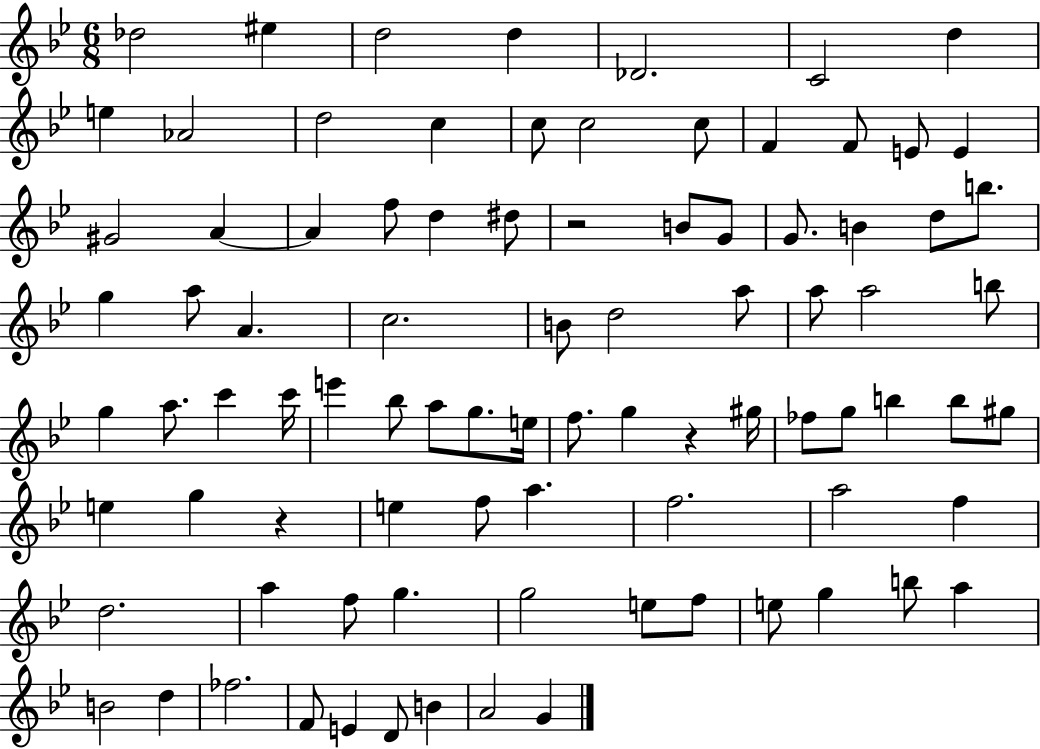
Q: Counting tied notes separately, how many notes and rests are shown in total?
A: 88